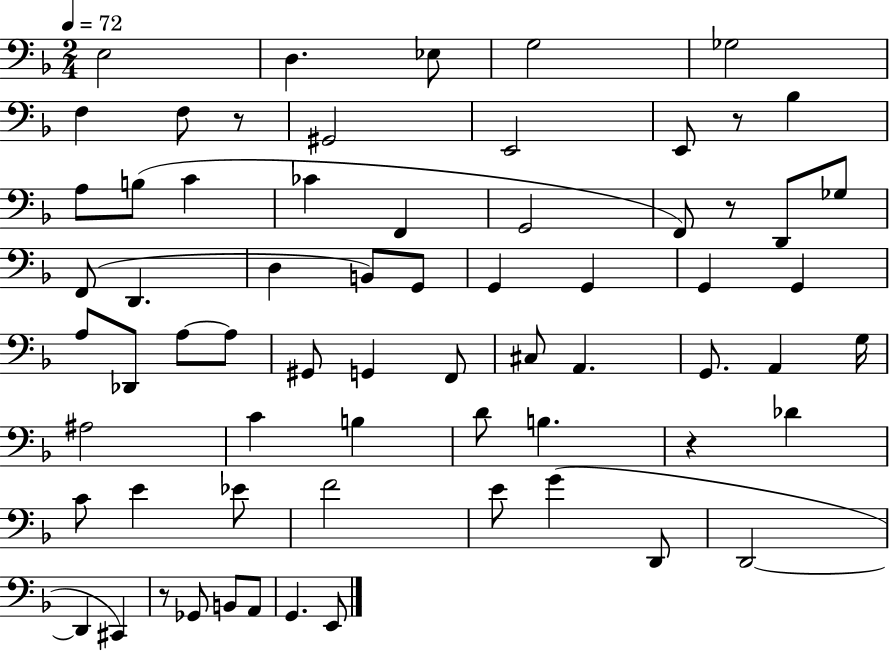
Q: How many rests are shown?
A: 5